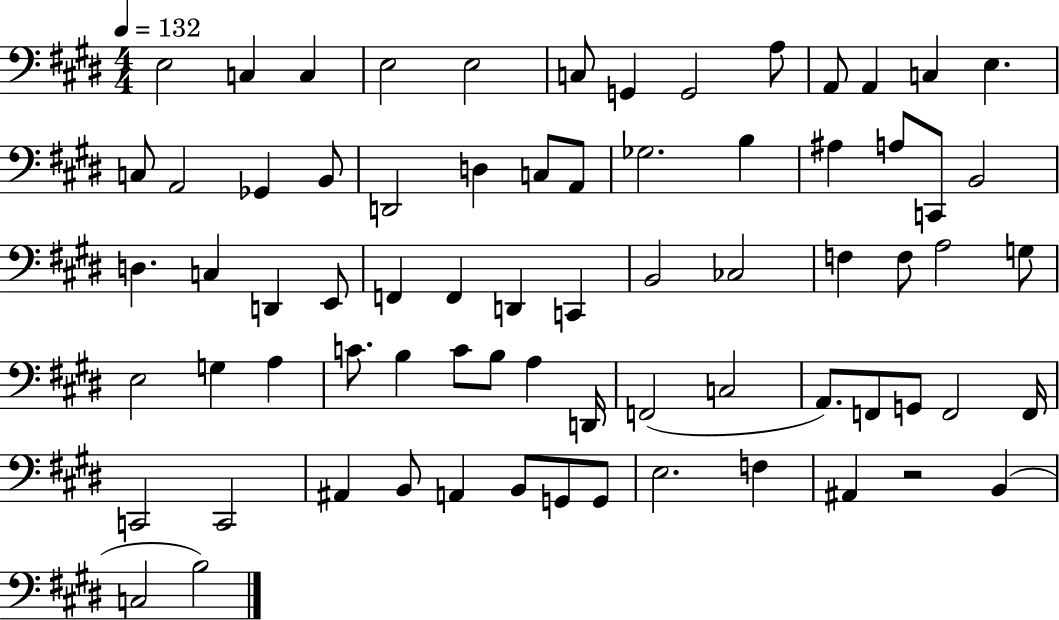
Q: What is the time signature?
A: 4/4